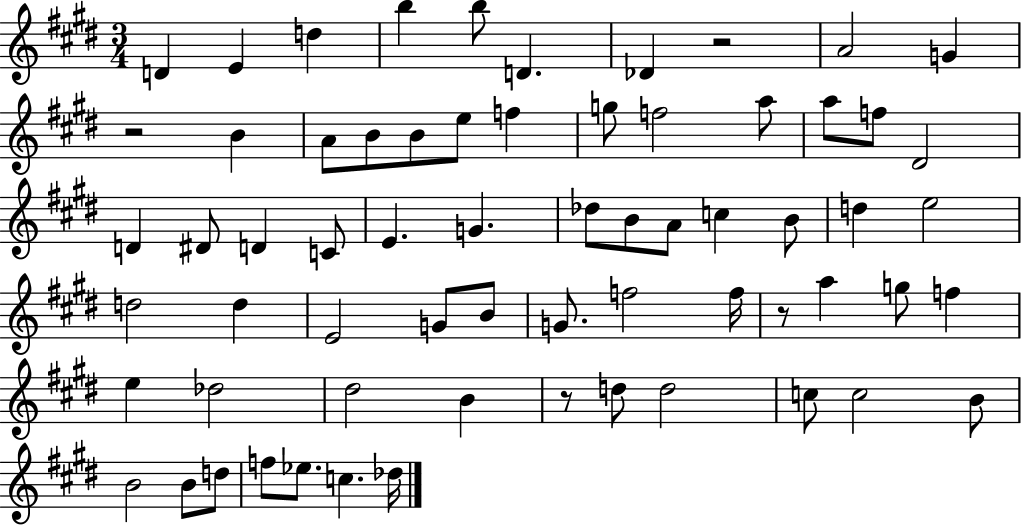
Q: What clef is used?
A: treble